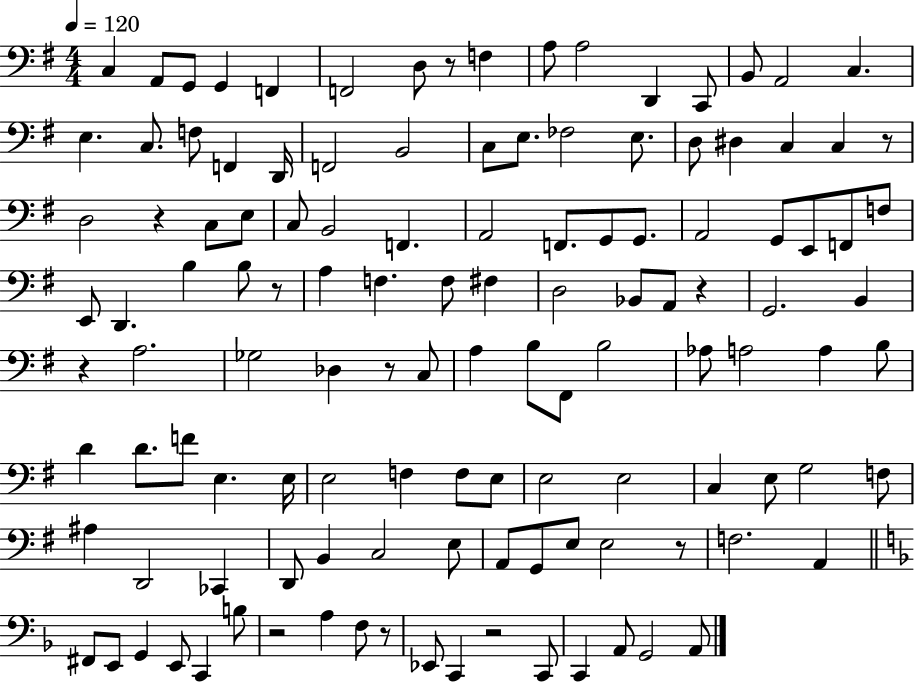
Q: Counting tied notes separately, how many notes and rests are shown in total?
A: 124